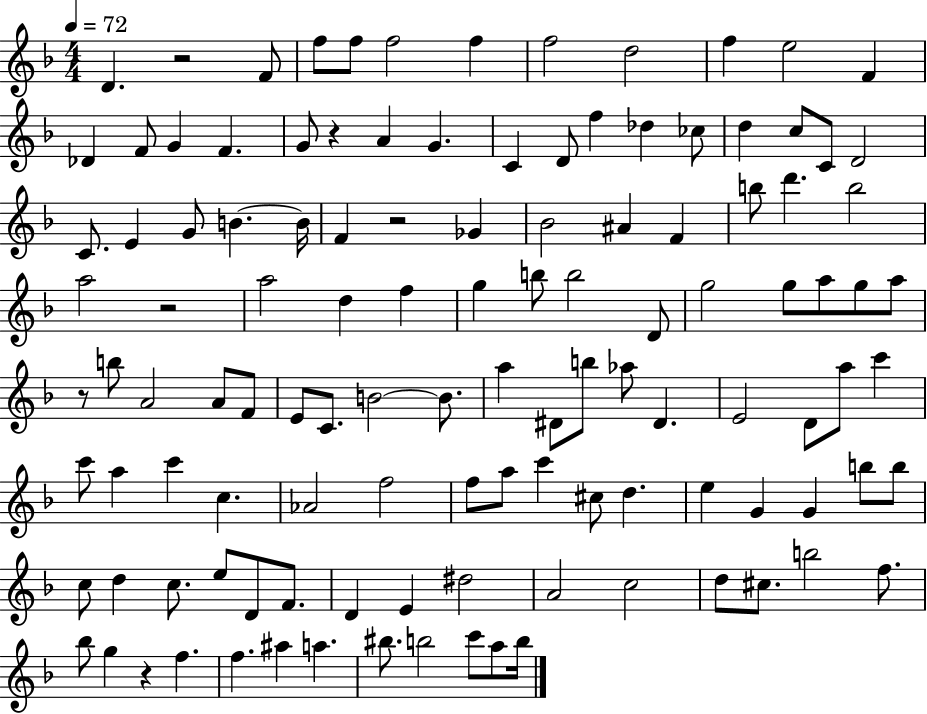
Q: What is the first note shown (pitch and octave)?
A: D4